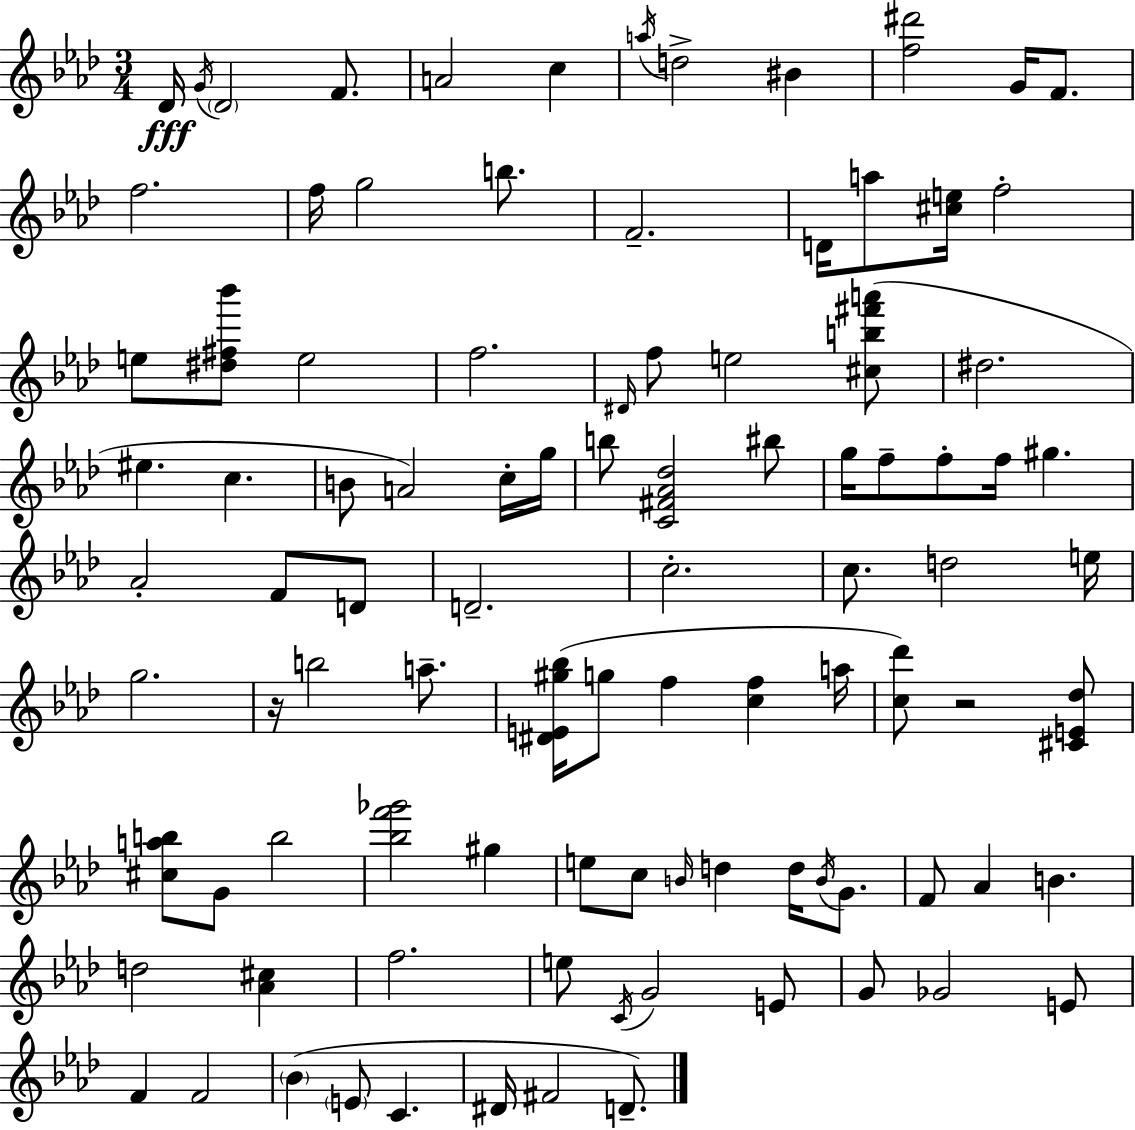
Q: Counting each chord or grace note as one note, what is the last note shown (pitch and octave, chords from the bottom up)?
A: D4